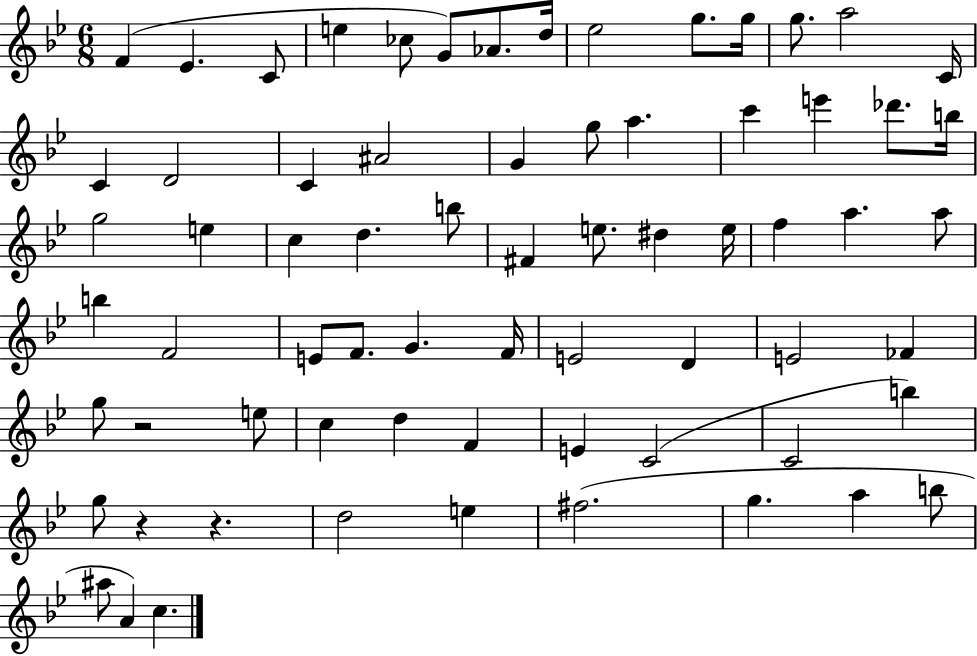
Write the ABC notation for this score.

X:1
T:
M:6/8
L:1/8
K:Bb
(F2 E3 C | =e2 _c G) _A3/2 d/2 | e4 g3/2 g/2 | g3/2 a4 C/2 |
C2 D4 | C2 ^A4 | G2 g a3 | c'2 =e'2 _d'3/2 =b/2 |
g4 =e2 | c2 d3 =b | ^F2 =e3/2 ^d2 =e/2 | f2 a3 a |
=b2 F4 | =E F3/2 G3 F/2 | =E4 D2 | =E4 _F2 |
g z4 =e | c2 d2 F2 | =E2 (C4 | C4 =b2) |
g z2 z3 | d4 =e2 | (^f6 | g3 a2 =b |
^a =A2) c3 |]